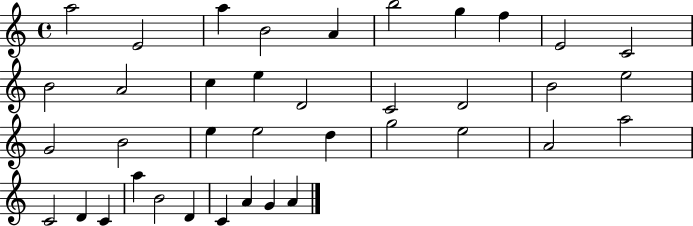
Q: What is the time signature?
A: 4/4